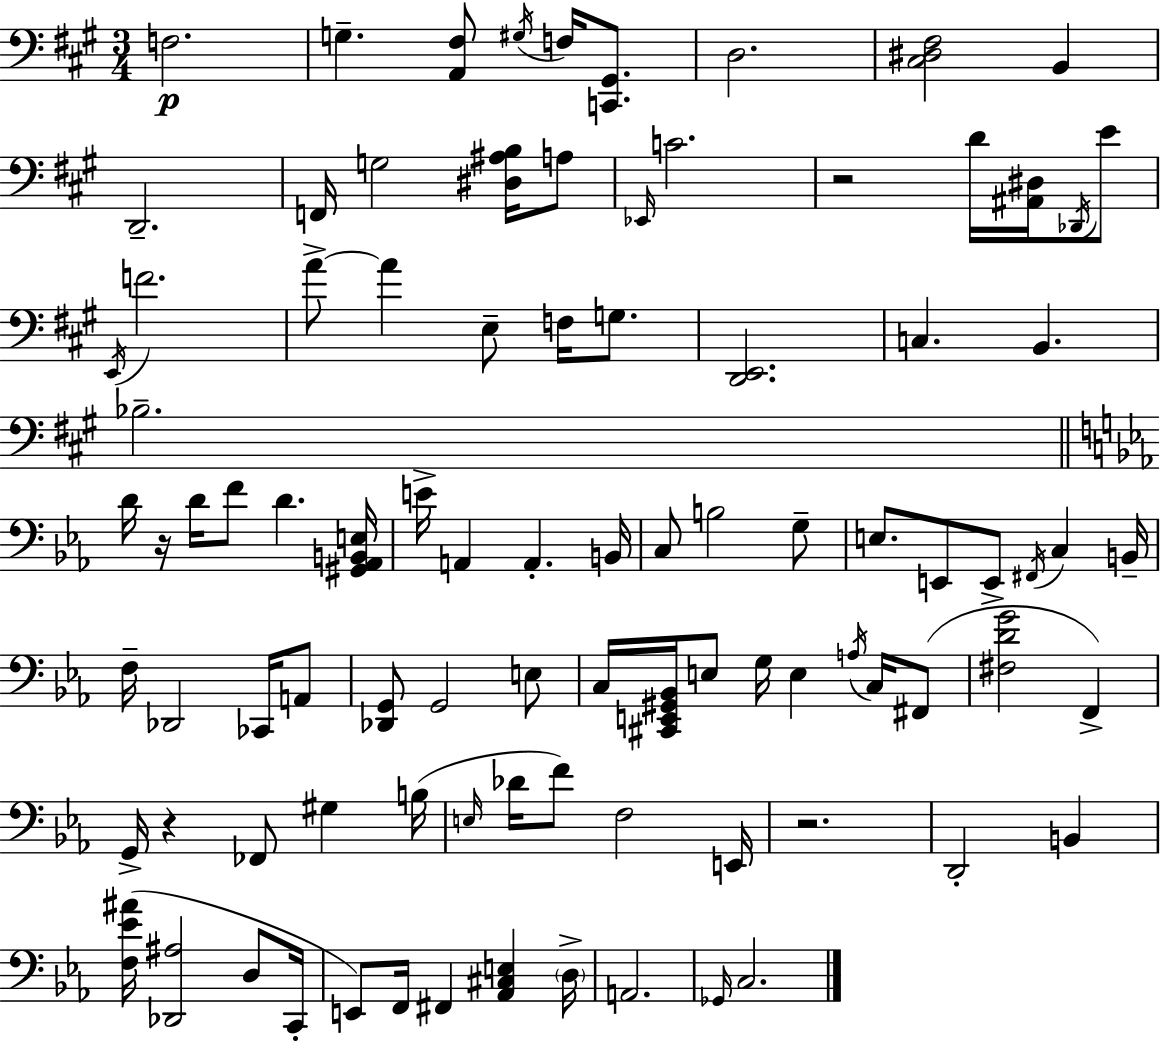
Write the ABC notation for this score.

X:1
T:
M:3/4
L:1/8
K:A clef=bass
!p!=F,6 | !tenuto!=G,3 [A,,F,] {/^G,/2} =F,/2 [=C,,^G,,]3/2 | D,6 | [C,^D,F,]4 B,,2 |
!tenuto!D,,6 | =F,,/2 =G,4 [^D,^A,B,]/2 =A, | {_E,,/2} =C6 | z4 D/2 [^A,,^D,]/2 {/_D,,/2} E |
{/E,,/2} =F6 | !accent!A- A2 !tenuto!E, =F,/2 =G,3/2 | [D,,E,,]6 | =C,3 B,,3 |
!tenuto!_B,6 ||
K:Eb clef=bass
D/2 z/2 D/2 F D3 [^G,,A,,=B,,=E,]/2 | !accent!=E/2 =A,,2 .=A,,3 =B,,/2 | C, =B,4 !tenuto!G, | =E,3/2 =E,, !accent!=E,, {/^F,,/2} C,2 !tenuto!=B,,/2 |
!tenuto!F,/2 _D,,4 _C,,/2 =A,, | [_D,,G,,] G,,4 =E, | C,/2 [^C,,=E,,^G,,B,,]/2 =E, =G,/2 =E,2 {/=A,/2} =C,/2 (^F,, | [^F,DG]4 !accent!=F,,2) |
!accent!G,,/2 z2 _F,, ^G,2 (=B,/2 | {=E,/2} _D/2 F) F,4 =E,,/2 | z6 | .D,,4 =B,,2 |
([F,E^A]/2 [_D,,^A,]4 =D, .C,,/2 | =E,,) F,,/2 ^F,,2 [A,,^C,=E,]2 !accent!D,/2 | =A,,6 | {_G,,/2} C,6 |]